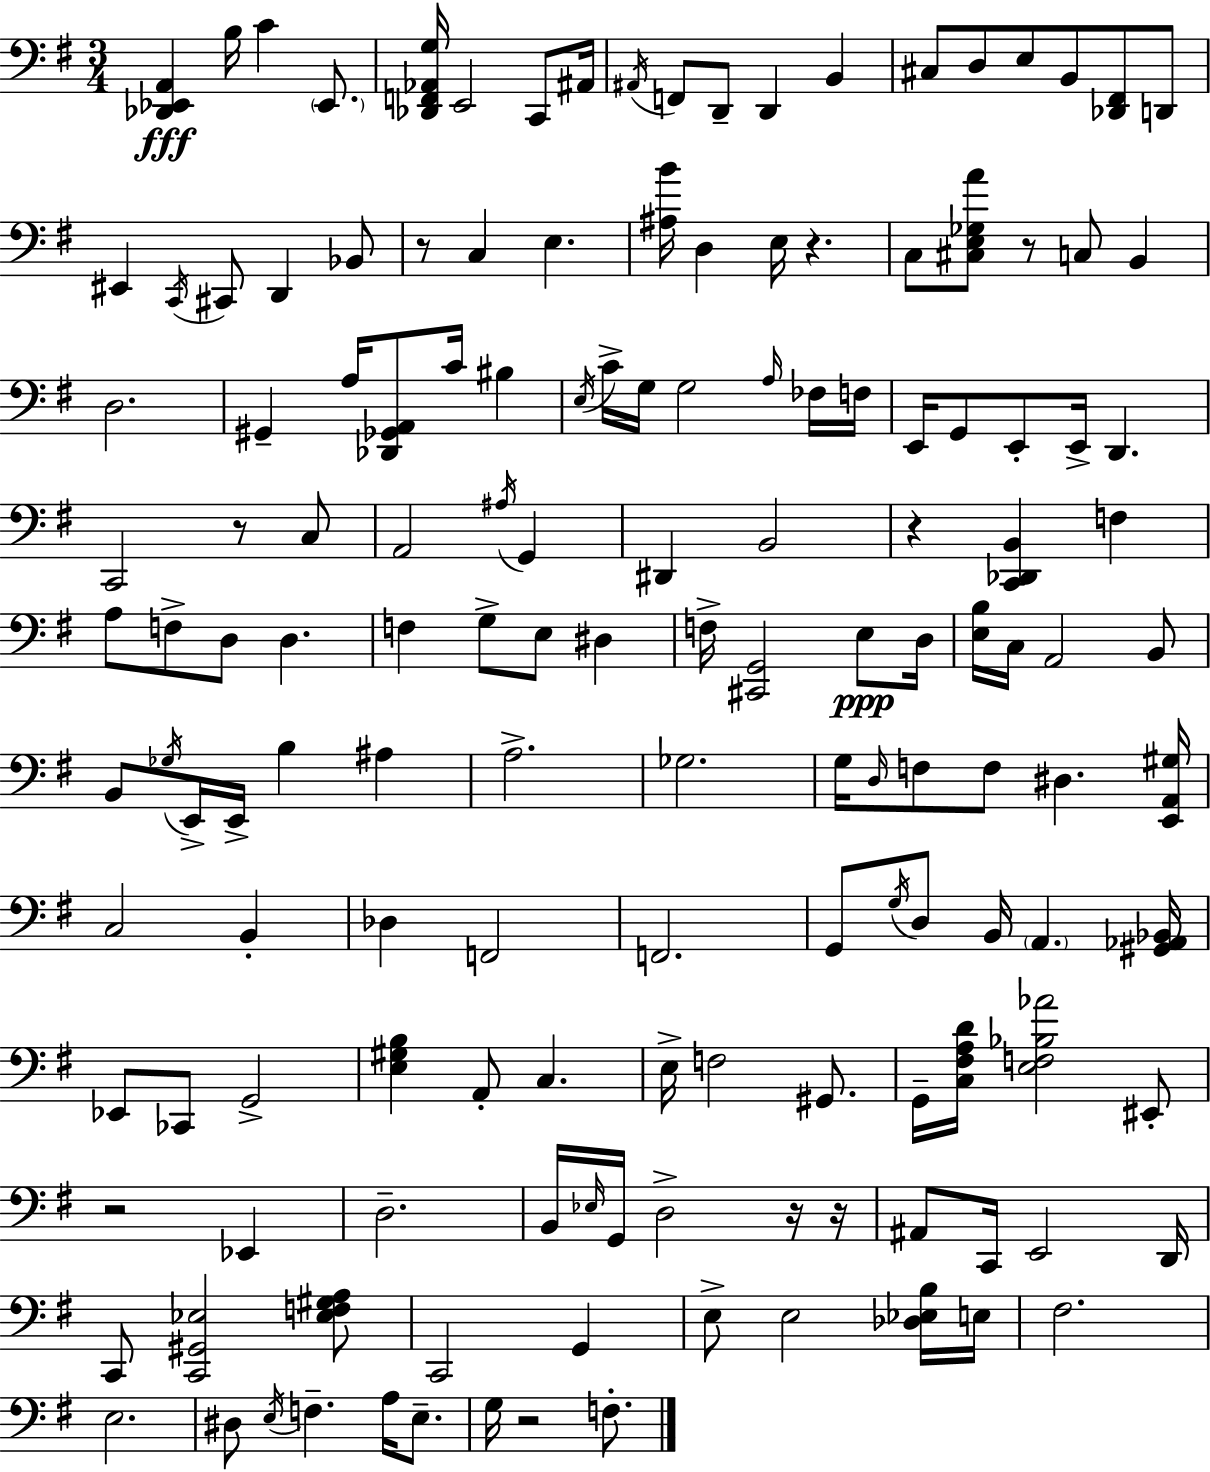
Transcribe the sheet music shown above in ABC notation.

X:1
T:
M:3/4
L:1/8
K:G clef=bass
!fff![_D,,_E,,A,,]2 B,/2 C2 _E,,3/2 | [_D,,=F,,_A,,G,]/2 E,,4 C,, ^A,,/2 | {/^A,,/2} =F,, !tenuto!D,, D,,2 B,,2 | ^C, D, E, B,, [_D,,F,,] =D,, |
^E,,2 {/C,,/2} ^C,, D,,2 _B,, | z C,2 E,3 | [^A,B]/2 D,2 E,/2 z3 | C, [^C,E,_G,A] z =C, B,,2 |
D,6 | !tenuto!^G,,2 A,/2 [_D,,_G,,A,,] C/2 ^B,2 | {/E,/2} !accent!C/2 G,/2 G,4 {A,/2} _F,/2 =F,/2 | E,,/2 G,, .E,, !accent!E,,/2 D,,3 |
C,,4 z C, | A,,4 {/^A,/2} G,,2 | ^D,,2 B,,4 | z2 [C,,_D,,B,,]2 =F,2 |
A, !accent!=F, D, D,3 | =F,2 !accent!G, E, ^D,2 | !accent!=F,/2 [^C,,G,,]4 !ppp!E, D,/2 | [E,B,]/2 C,/2 A,,4 B,, |
B,, {/_G,/2} !accent!E,,/2 !accent!E,,/2 B,2 ^A,2 | !accent!A,6 | _G,6 | G,/2 {D,/2} =F, =F, ^D,3 [E,,A,,^G,]/2 |
C,4 .B,,2 | _D,2 =F,,4 | =F,,6 | G,, {/G,/2} D, B,,/2 A,,3 [^G,,_A,,_B,,]/2 |
_E,, _C,, !accent!G,,4 | [E,^G,B,]2 .A,, C,3 | !accent!E,/2 =F,4 ^G,,3/2 | !tenuto!G,,/2 [C,F,A,D]/2 [E,=F,_B,_A]4 .^E,, |
z4 _E,,2 | !tenuto!D,6 | B,,/2 {_E,/2} G,,/2 !accent!D,4 z/2 z/2 | ^A,, C,,/2 E,,4 D,,/2 |
C,, [C,,^G,,_E,]4 [_E,=F,^G,A,] | C,,4 G,,2 | !accent!E, E,4 [_D,_E,B,]/2 =E,/2 | F,6 |
E,6 | ^D, {/E,/2} !tenuto!=F,3 A,/2 !tenuto!E,3/2 | G,/2 z4 .=F,3/2 |]